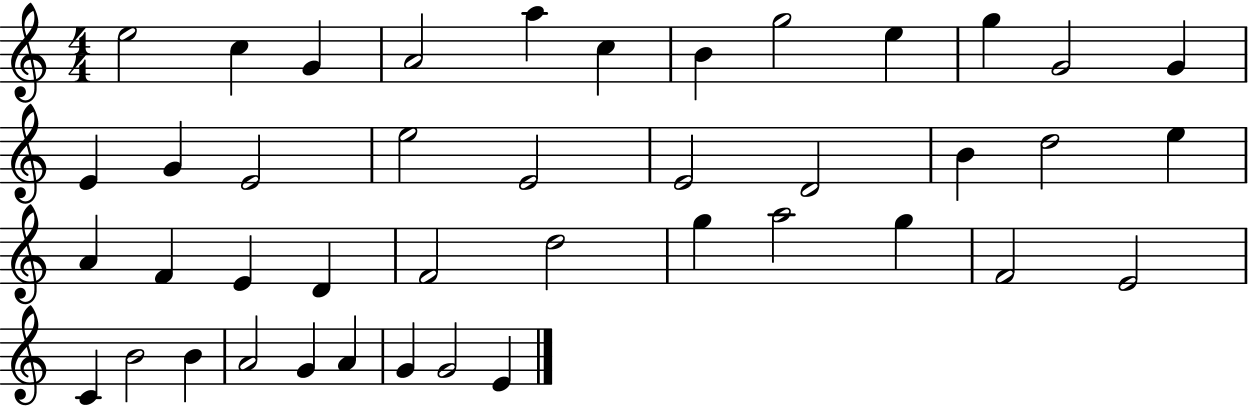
E5/h C5/q G4/q A4/h A5/q C5/q B4/q G5/h E5/q G5/q G4/h G4/q E4/q G4/q E4/h E5/h E4/h E4/h D4/h B4/q D5/h E5/q A4/q F4/q E4/q D4/q F4/h D5/h G5/q A5/h G5/q F4/h E4/h C4/q B4/h B4/q A4/h G4/q A4/q G4/q G4/h E4/q